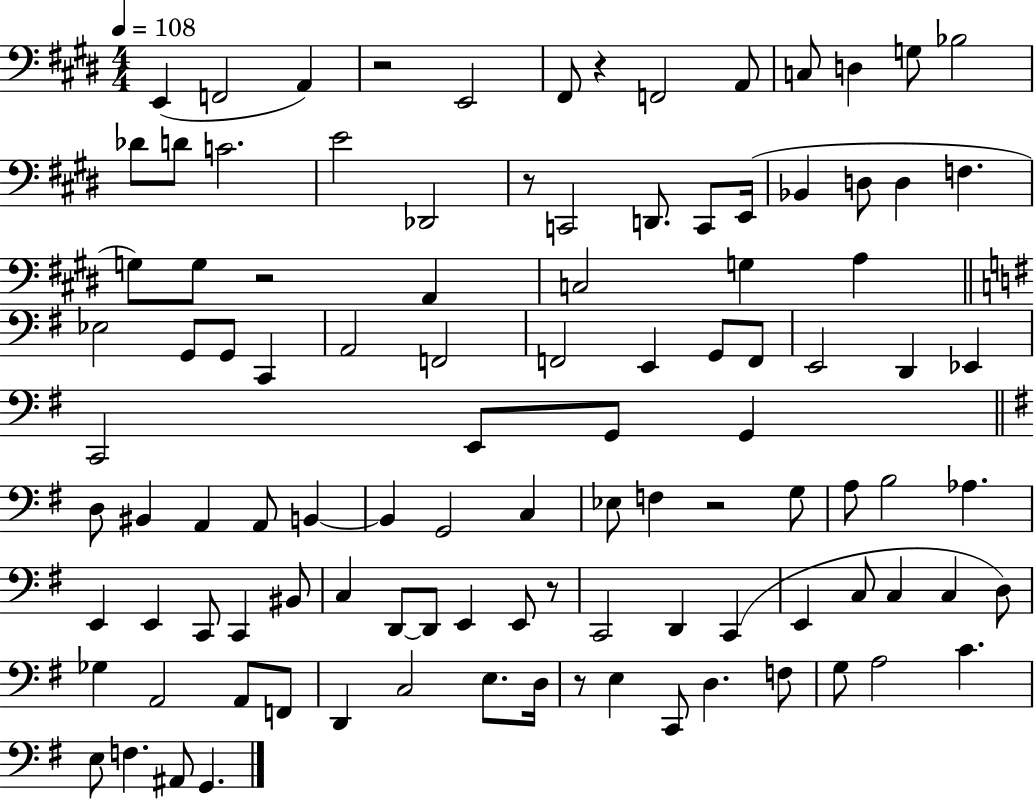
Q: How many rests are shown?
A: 7